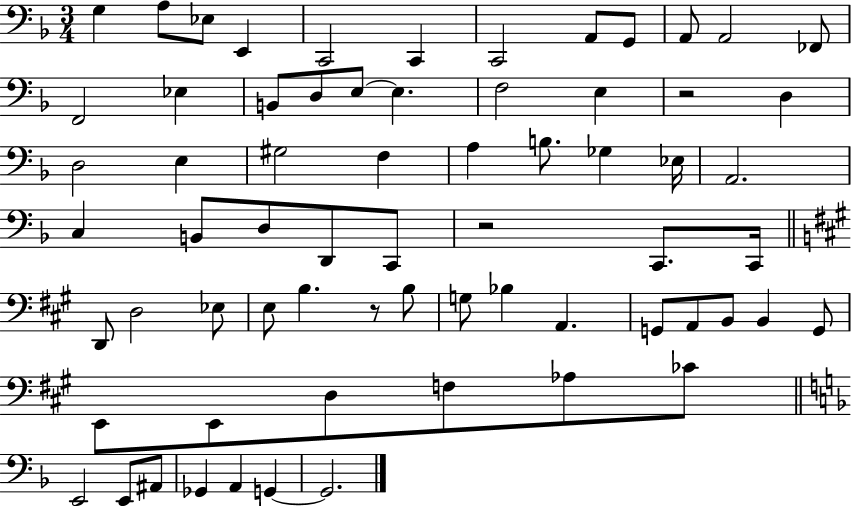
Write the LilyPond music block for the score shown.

{
  \clef bass
  \numericTimeSignature
  \time 3/4
  \key f \major
  g4 a8 ees8 e,4 | c,2 c,4 | c,2 a,8 g,8 | a,8 a,2 fes,8 | \break f,2 ees4 | b,8 d8 e8~ e4. | f2 e4 | r2 d4 | \break d2 e4 | gis2 f4 | a4 b8. ges4 ees16 | a,2. | \break c4 b,8 d8 d,8 c,8 | r2 c,8. c,16 | \bar "||" \break \key a \major d,8 d2 ees8 | e8 b4. r8 b8 | g8 bes4 a,4. | g,8 a,8 b,8 b,4 g,8 | \break e,8 e,8 d8 f8 aes8 ces'8 | \bar "||" \break \key f \major e,2 e,8 ais,8 | ges,4 a,4 g,4~ | g,2. | \bar "|."
}